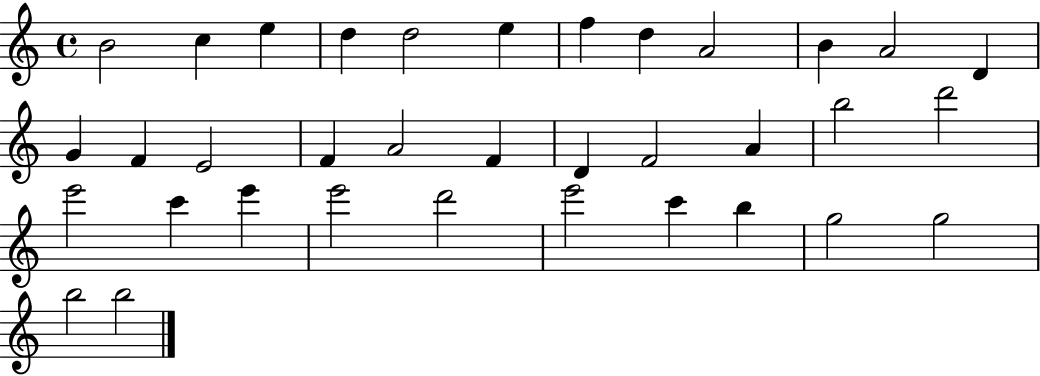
B4/h C5/q E5/q D5/q D5/h E5/q F5/q D5/q A4/h B4/q A4/h D4/q G4/q F4/q E4/h F4/q A4/h F4/q D4/q F4/h A4/q B5/h D6/h E6/h C6/q E6/q E6/h D6/h E6/h C6/q B5/q G5/h G5/h B5/h B5/h